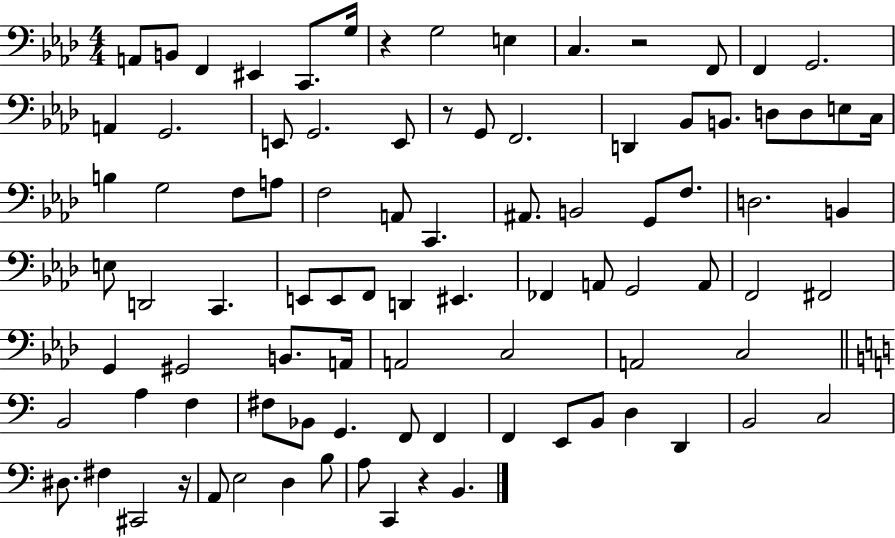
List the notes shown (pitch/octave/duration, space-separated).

A2/e B2/e F2/q E#2/q C2/e. G3/s R/q G3/h E3/q C3/q. R/h F2/e F2/q G2/h. A2/q G2/h. E2/e G2/h. E2/e R/e G2/e F2/h. D2/q Bb2/e B2/e. D3/e D3/e E3/e C3/s B3/q G3/h F3/e A3/e F3/h A2/e C2/q. A#2/e. B2/h G2/e F3/e. D3/h. B2/q E3/e D2/h C2/q. E2/e E2/e F2/e D2/q E#2/q. Fb2/q A2/e G2/h A2/e F2/h F#2/h G2/q G#2/h B2/e. A2/s A2/h C3/h A2/h C3/h B2/h A3/q F3/q F#3/e Bb2/e G2/q. F2/e F2/q F2/q E2/e B2/e D3/q D2/q B2/h C3/h D#3/e. F#3/q C#2/h R/s A2/e E3/h D3/q B3/e A3/e C2/q R/q B2/q.